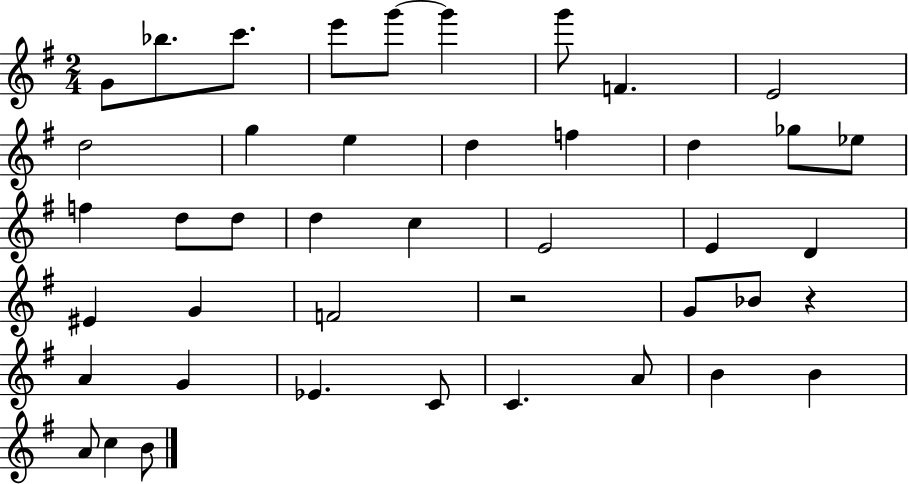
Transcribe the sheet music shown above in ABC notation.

X:1
T:
M:2/4
L:1/8
K:G
G _b3/2 c'3/2 | e' g'- g'2 | g' =F3 | E4 |
d4 | g2 e2 | d2 =f2 | d2 _g _e |
=f2 d d | d2 c2 | E4 | E2 D2 |
^E2 G2 | =F4 | z4 | G _B z2 |
A2 G2 | _E3 C | C3 A | B2 B2 |
A c2 B |]